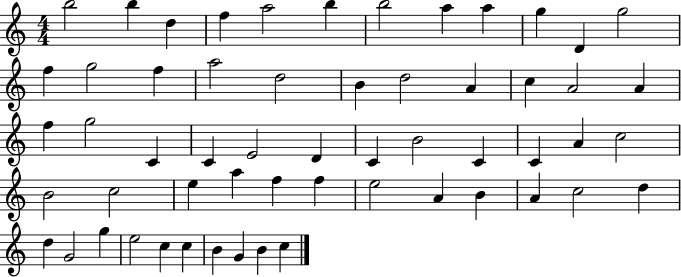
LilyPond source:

{
  \clef treble
  \numericTimeSignature
  \time 4/4
  \key c \major
  b''2 b''4 d''4 | f''4 a''2 b''4 | b''2 a''4 a''4 | g''4 d'4 g''2 | \break f''4 g''2 f''4 | a''2 d''2 | b'4 d''2 a'4 | c''4 a'2 a'4 | \break f''4 g''2 c'4 | c'4 e'2 d'4 | c'4 b'2 c'4 | c'4 a'4 c''2 | \break b'2 c''2 | e''4 a''4 f''4 f''4 | e''2 a'4 b'4 | a'4 c''2 d''4 | \break d''4 g'2 g''4 | e''2 c''4 c''4 | b'4 g'4 b'4 c''4 | \bar "|."
}